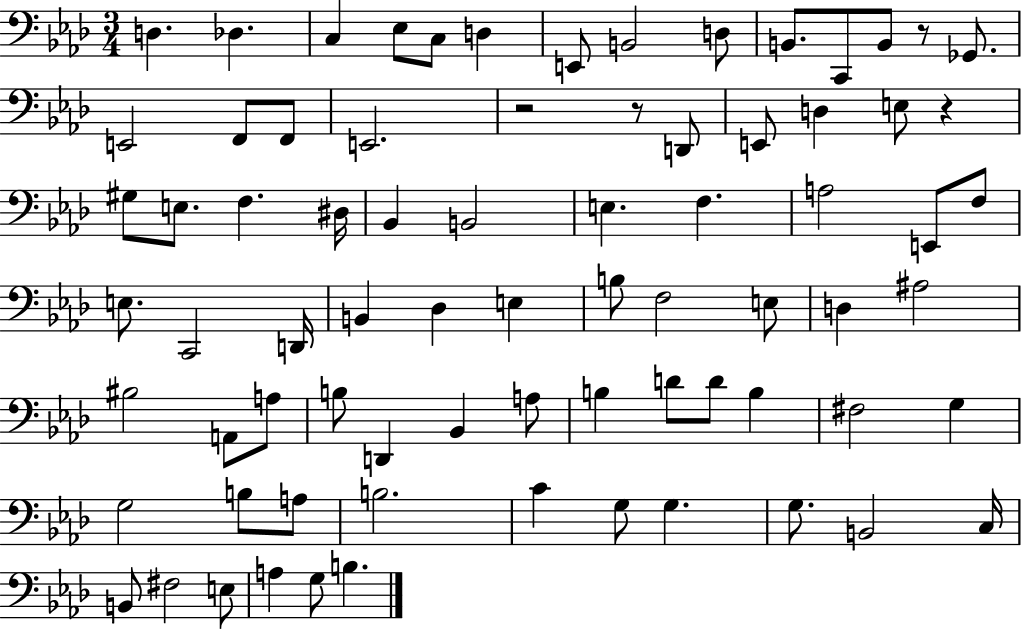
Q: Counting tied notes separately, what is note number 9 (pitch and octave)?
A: D3